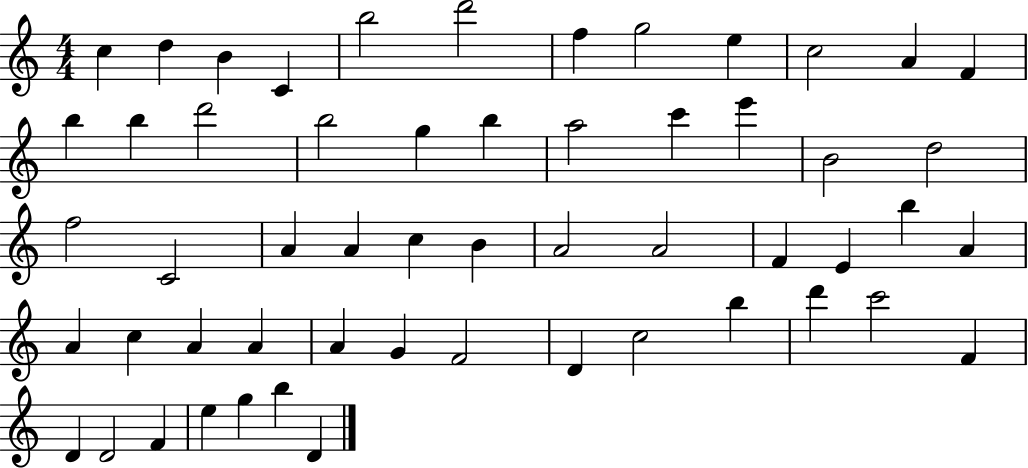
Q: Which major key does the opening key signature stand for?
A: C major